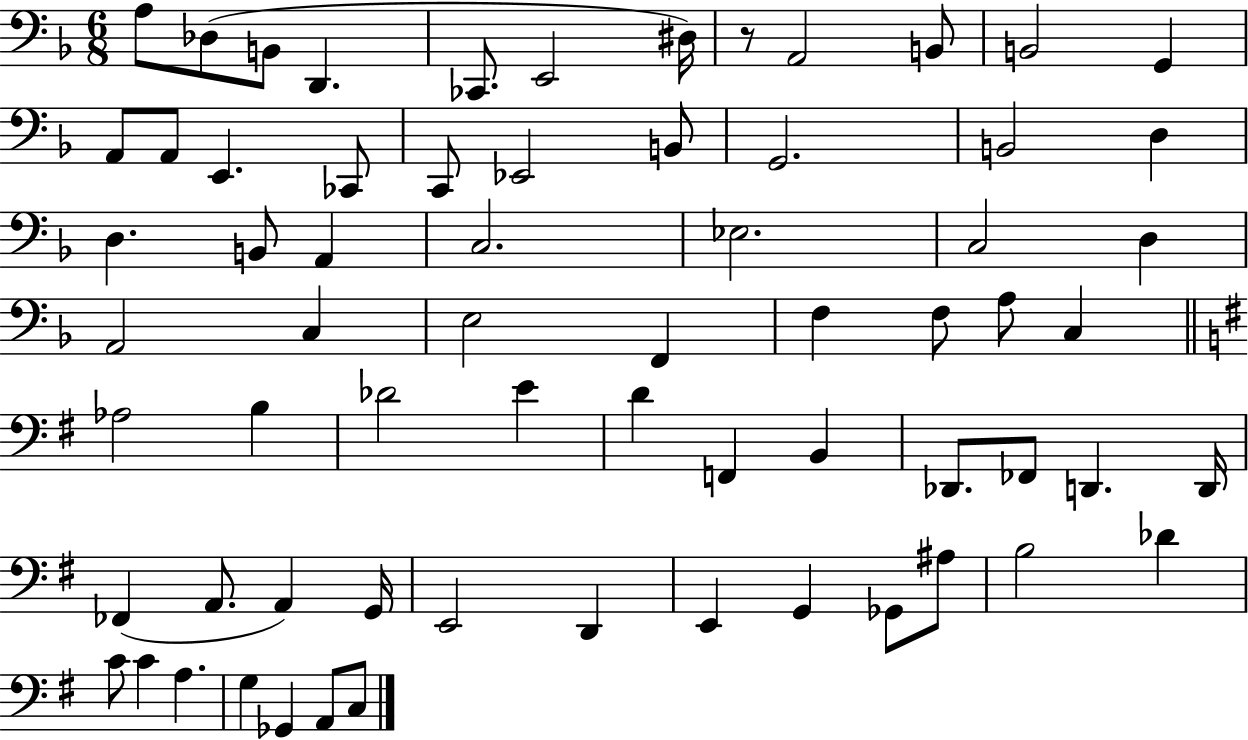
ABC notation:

X:1
T:
M:6/8
L:1/8
K:F clef=bass
A, (_D, =B,, =D,,3 | _C,,3/2 E,,4 ^D,/2) | z A,,4 =B,, | =B,,4 G,,2 |
A,, A,, E,,3 _C,, | C,, _E,,4 =B,, | G,,6 | =B,,4 D,2 |
D,3 =B,, A,,2 | C,6 | _E,6 | C,4 D,2 |
A,,4 C,2 | E,4 F,,2 | F,2 F, A, C,2 ||
K:G clef=bass
_A,4 B,2 | _D4 E2 | D2 =F,,2 B,,2 | _D,,3/2 _F,, =D,,3 =D,,/2 |
(_F,,2 A,,3/2 A,,2) G,,/2 | E,,4 D,,2 | E,,2 G,,2 _G,, ^A, | B,4 _D2 |
C C2 A,3 | G,2 _G,,2 A,, C, |]